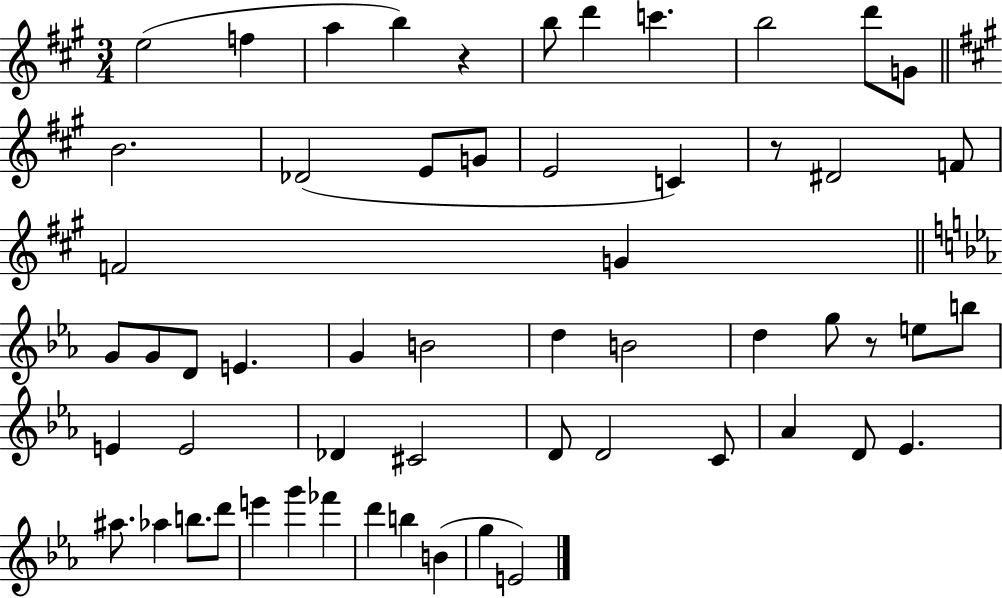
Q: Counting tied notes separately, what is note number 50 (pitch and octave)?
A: D6